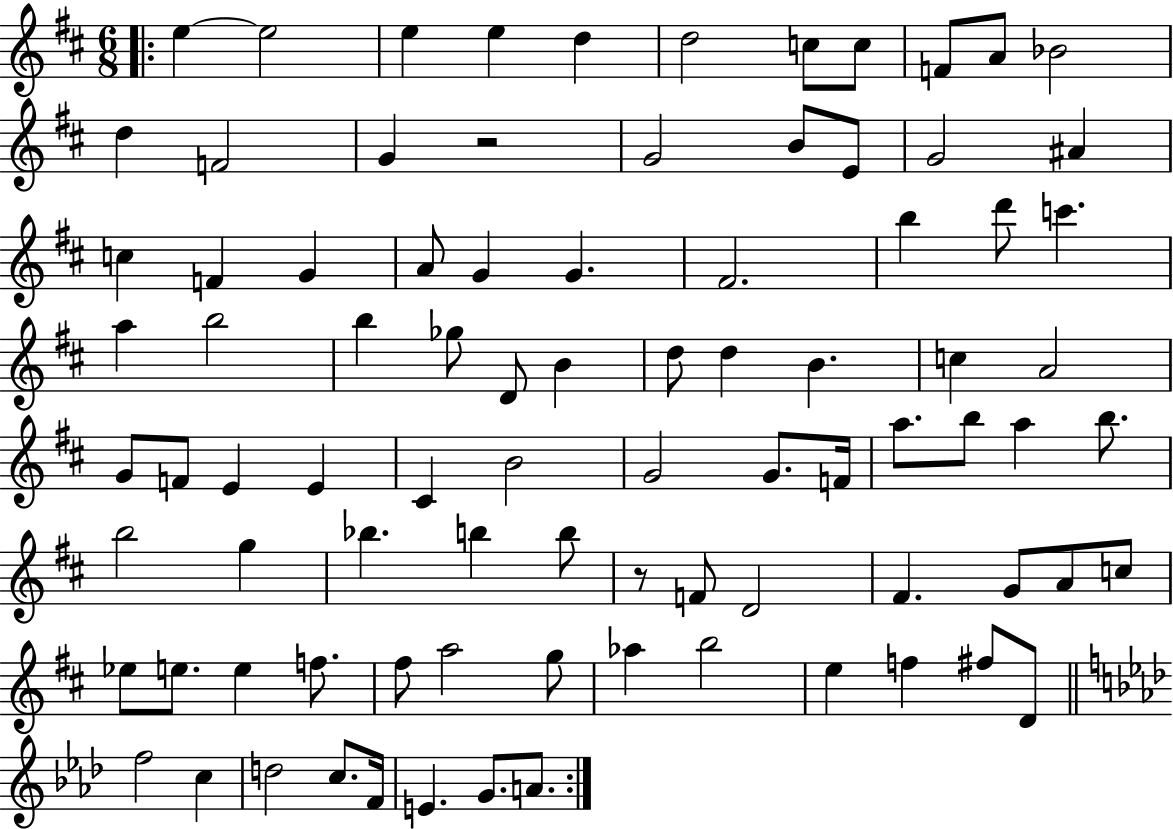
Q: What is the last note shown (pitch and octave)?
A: A4